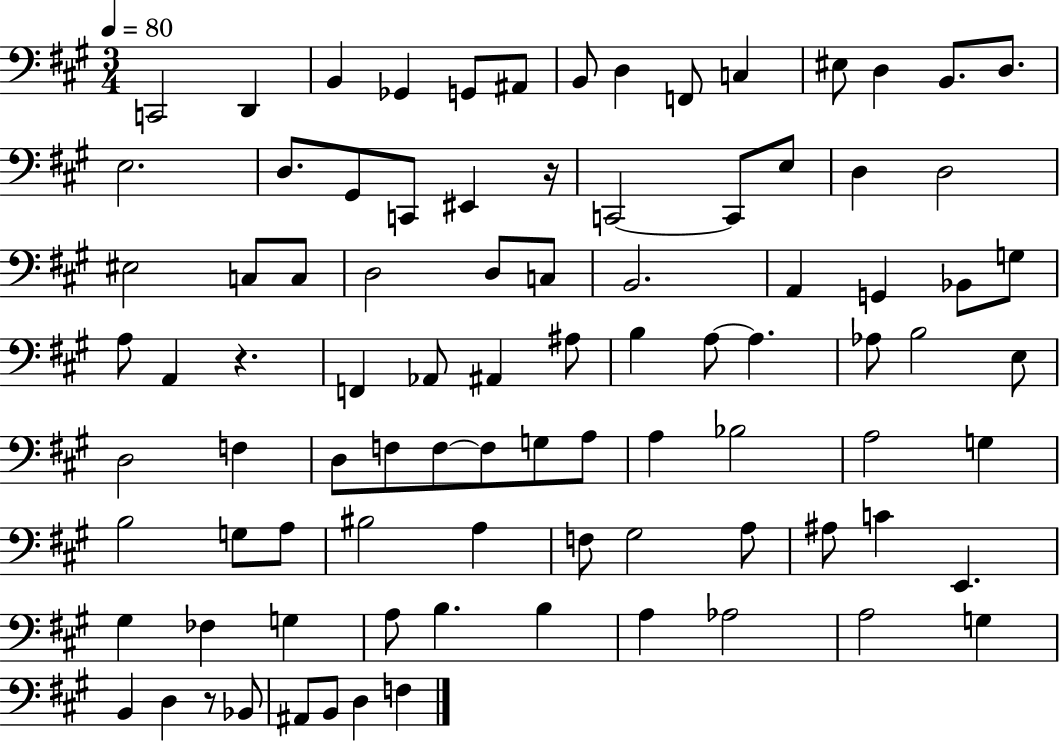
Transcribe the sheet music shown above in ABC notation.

X:1
T:
M:3/4
L:1/8
Q:1/4=80
K:A clef=bass
=C,,4 D,,2 | B,,2 _G,,2 =G,, ^A,, | B,, D,2 =F,, =C,2 | ^E, D,2 B,,3/2 D,3/2 |
E,6 | D,3/2 G,, =C,, ^E,,2 z/2 | =C,,4- =C,, E, | D,2 D,4 |
^E,4 =C, =C, | D,4 D, =C, | B,,6 | A,,2 =G,,2 _B,, =G, |
A, A,,2 z3 | =F,,2 _A,, ^A,,2 ^A, | B,2 A,- A,3 | _A, B,4 E, |
D,4 =F,2 | D, =F, =F,- =F, =G, A, | A,2 _B,4 | A,4 =G,2 |
B,4 =G, A, | ^B,4 A,2 | =F, G,4 A, | ^A, =C2 E,,3 |
G,2 _F,2 =G,2 | A, B,3 B,2 | A,2 _A,4 | A,4 =G,2 |
B,,2 D,2 z _B,, | ^A,, B,, D,2 =F,2 |]